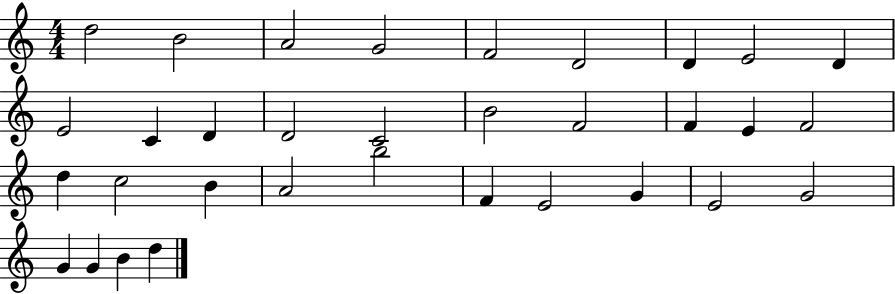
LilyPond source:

{
  \clef treble
  \numericTimeSignature
  \time 4/4
  \key c \major
  d''2 b'2 | a'2 g'2 | f'2 d'2 | d'4 e'2 d'4 | \break e'2 c'4 d'4 | d'2 c'2 | b'2 f'2 | f'4 e'4 f'2 | \break d''4 c''2 b'4 | a'2 b''2 | f'4 e'2 g'4 | e'2 g'2 | \break g'4 g'4 b'4 d''4 | \bar "|."
}